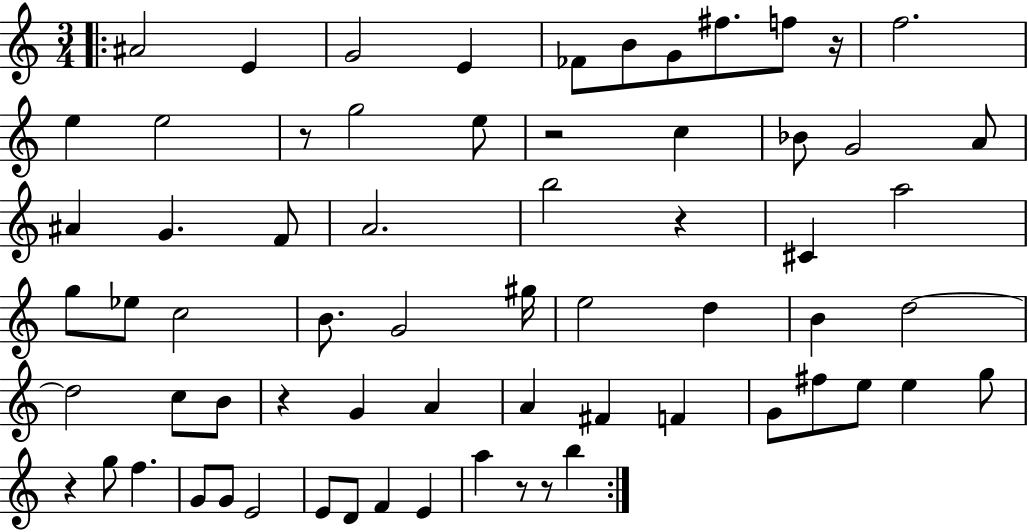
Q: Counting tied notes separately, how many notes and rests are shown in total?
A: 67